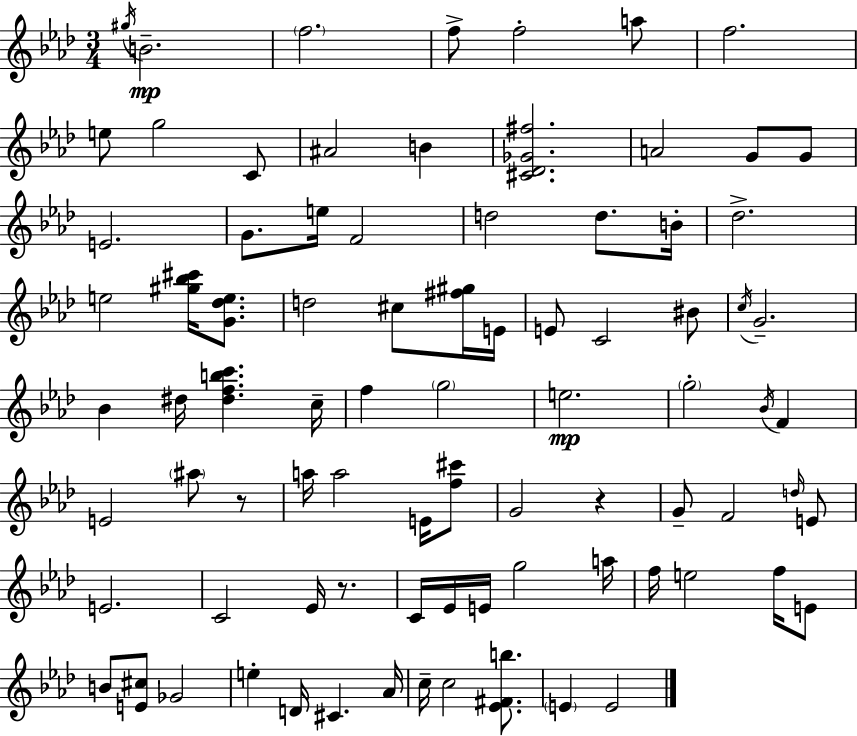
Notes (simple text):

{G#5/s} B4/h. F5/h. F5/e F5/h A5/e F5/h. E5/e G5/h C4/e A#4/h B4/q [C#4,Db4,Gb4,F#5]/h. A4/h G4/e G4/e E4/h. G4/e. E5/s F4/h D5/h D5/e. B4/s Db5/h. E5/h [G#5,Bb5,C#6]/s [G4,Db5,E5]/e. D5/h C#5/e [F#5,G#5]/s E4/s E4/e C4/h B#4/e {C5/s} G4/h. Bb4/q D#5/s [D#5,F5,B5,C6]/q. C5/s F5/q G5/h E5/h. G5/h {Bb4/s} F4/q E4/h A#5/e R/e A5/s A5/h E4/s [F5,C#6]/e G4/h R/q G4/e F4/h {D5/s} E4/e E4/h. C4/h Eb4/s R/e. C4/s Eb4/s E4/s G5/h A5/s F5/s E5/h F5/s E4/e B4/e [E4,C#5]/e Gb4/h E5/q D4/s C#4/q. Ab4/s C5/s C5/h [Eb4,F#4,B5]/e. E4/q E4/h